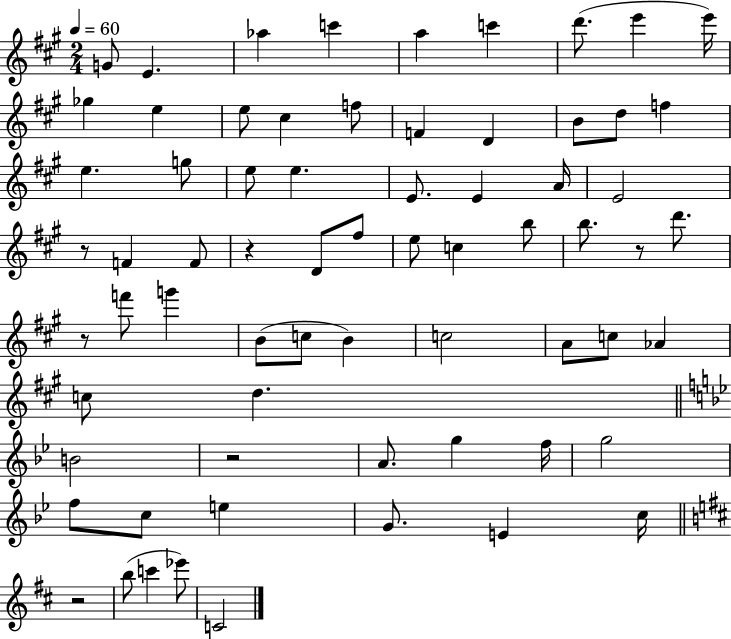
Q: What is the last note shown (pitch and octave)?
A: C4